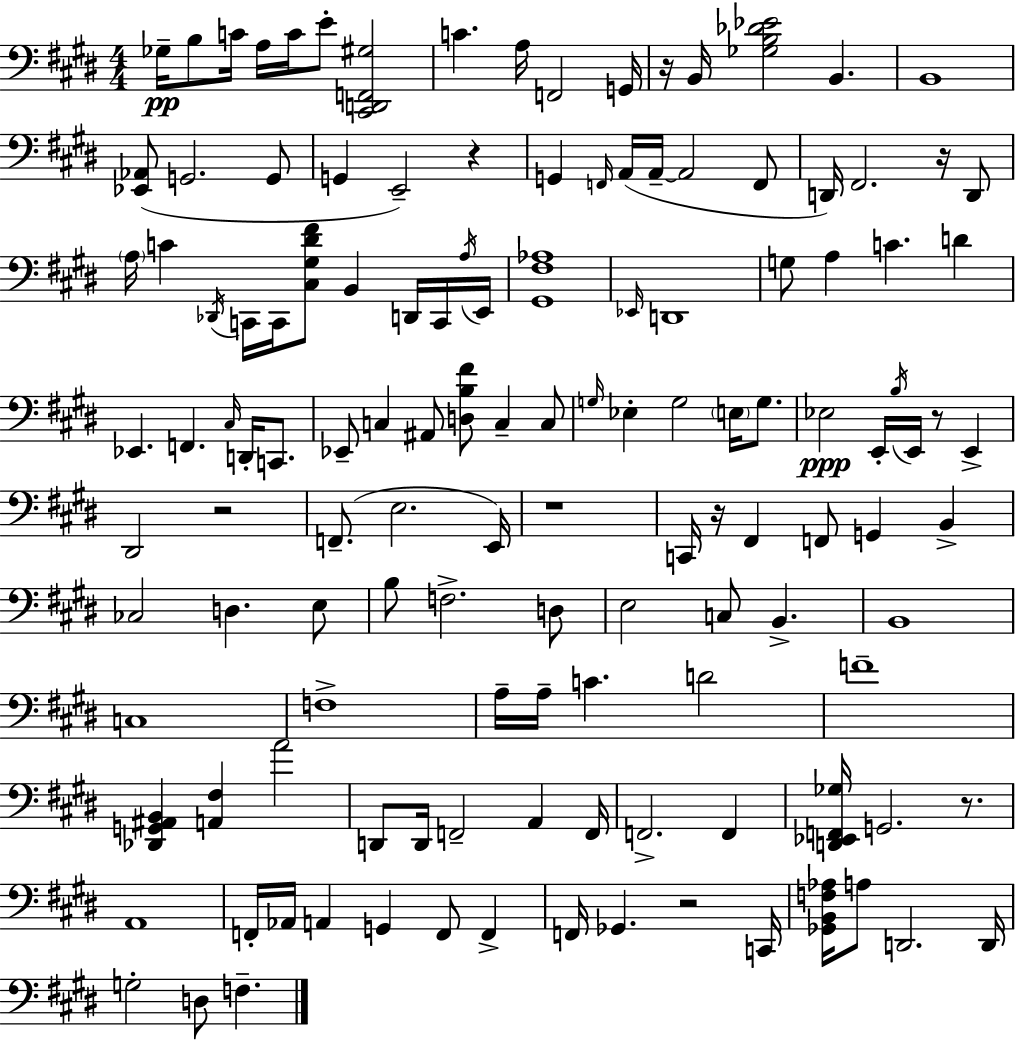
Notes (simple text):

Gb3/s B3/e C4/s A3/s C4/s E4/e [C#2,D2,F2,G#3]/h C4/q. A3/s F2/h G2/s R/s B2/s [Gb3,B3,Db4,Eb4]/h B2/q. B2/w [Eb2,Ab2]/e G2/h. G2/e G2/q E2/h R/q G2/q {F2/s} A2/s A2/s A2/h F2/e D2/s F#2/h. R/s D2/e A3/s C4/q {Db2/s} C2/s C2/s [C#3,G#3,D#4,F#4]/e B2/q D2/s C2/s {A3/s} E2/s [G#2,F#3,Ab3]/w {Eb2/s} D2/w G3/e A3/q C4/q. D4/q Eb2/q. F2/q. {C#3/s} D2/s C2/e. Eb2/e C3/q A#2/e [D3,B3,F#4]/e C3/q C3/e {G3/s} Eb3/q G3/h E3/s G3/e. Eb3/h E2/s {B3/s} E2/s R/e E2/q D#2/h R/h F2/e. E3/h. E2/s R/w C2/s R/s F#2/q F2/e G2/q B2/q Cb3/h D3/q. E3/e B3/e F3/h. D3/e E3/h C3/e B2/q. B2/w C3/w F3/w A3/s A3/s C4/q. D4/h F4/w [Db2,G2,A#2,B2]/q [A2,F#3]/q A4/h D2/e D2/s F2/h A2/q F2/s F2/h. F2/q [D2,Eb2,F2,Gb3]/s G2/h. R/e. A2/w F2/s Ab2/s A2/q G2/q F2/e F2/q F2/s Gb2/q. R/h C2/s [Gb2,B2,F3,Ab3]/s A3/e D2/h. D2/s G3/h D3/e F3/q.